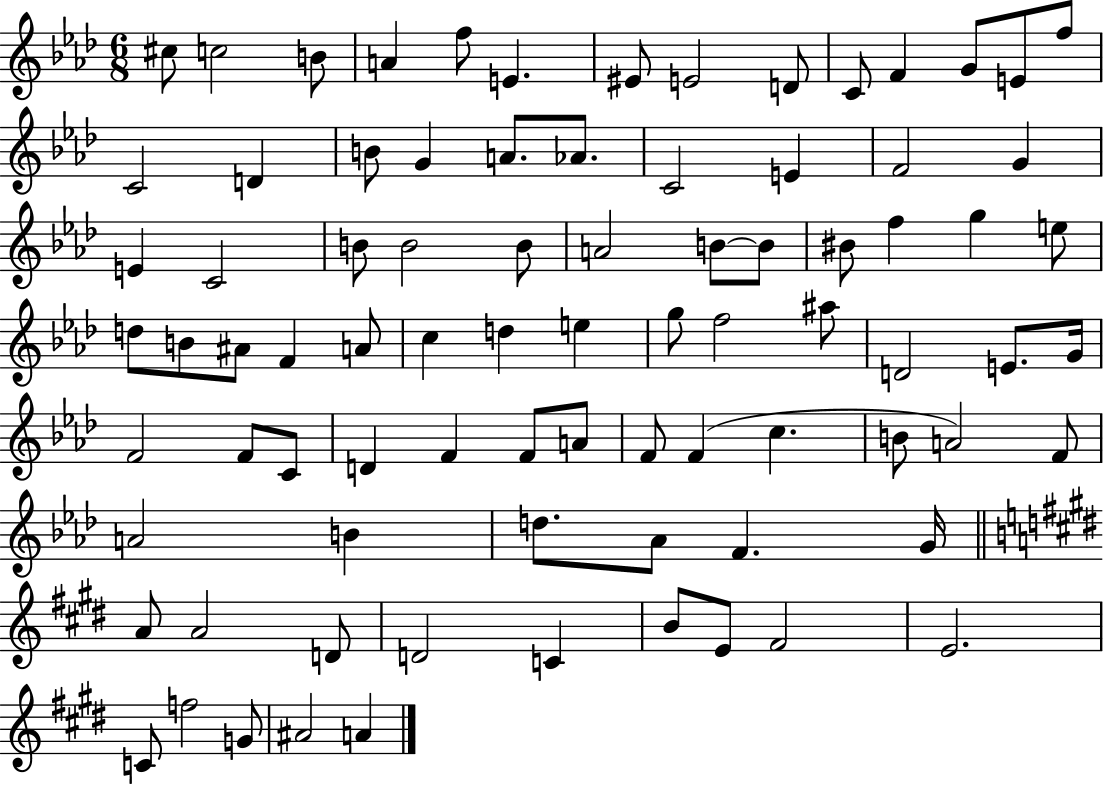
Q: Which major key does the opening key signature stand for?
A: Ab major